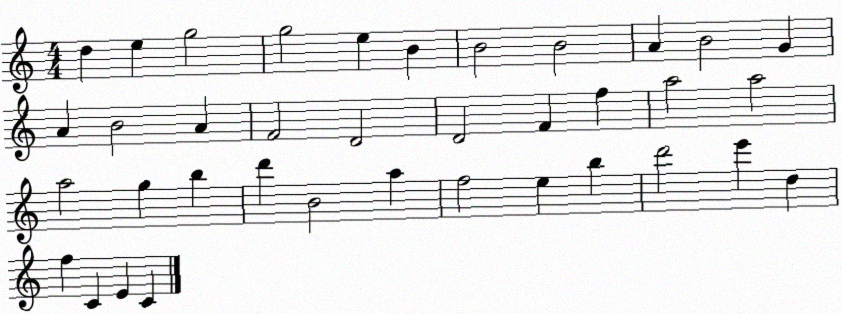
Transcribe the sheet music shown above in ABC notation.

X:1
T:
M:4/4
L:1/8
K:C
d2 e2 g4 | g4 e2 B2 | B4 B4 | A2 B4 G2 |
A2 B4 A2 | F4 D4 | D4 F2 f2 | a4 a4 |
a4 g2 b2 | d'2 B4 a2 | f4 e2 b2 | d'4 e'2 d2 |
f2 C2 E2 C2 |]